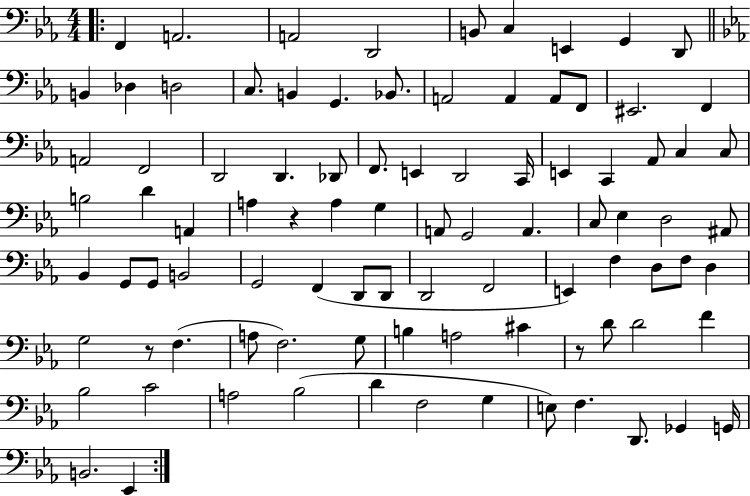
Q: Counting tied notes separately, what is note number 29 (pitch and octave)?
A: E2